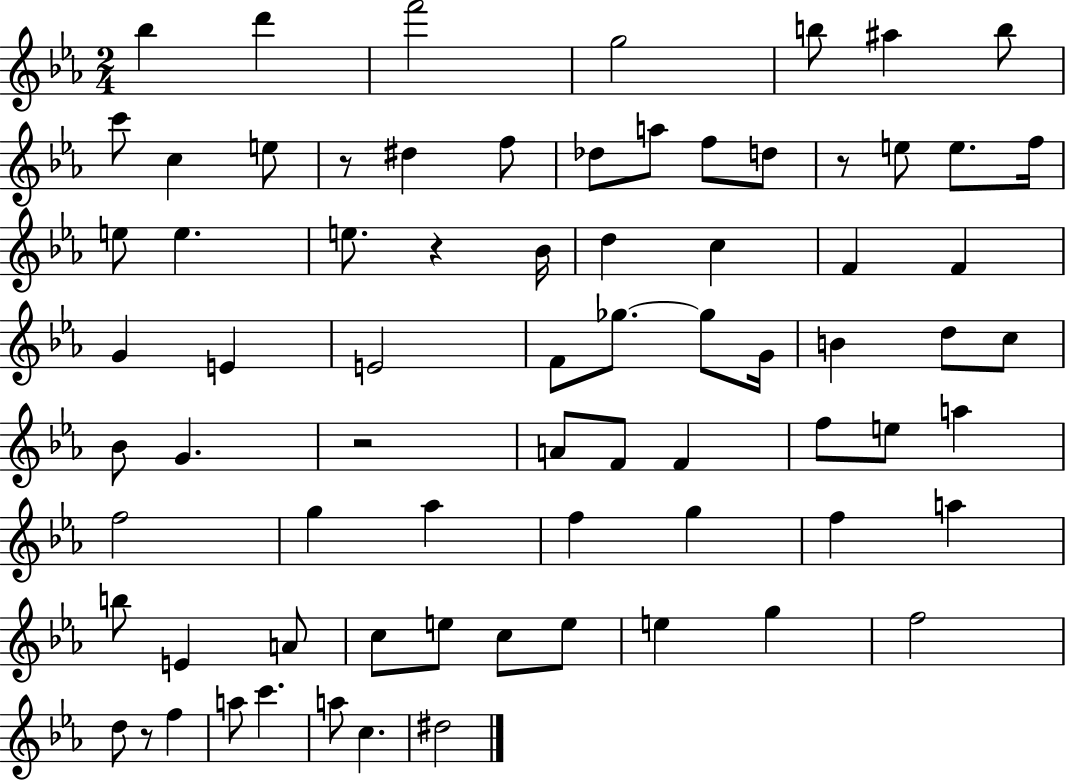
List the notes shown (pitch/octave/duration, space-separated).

Bb5/q D6/q F6/h G5/h B5/e A#5/q B5/e C6/e C5/q E5/e R/e D#5/q F5/e Db5/e A5/e F5/e D5/e R/e E5/e E5/e. F5/s E5/e E5/q. E5/e. R/q Bb4/s D5/q C5/q F4/q F4/q G4/q E4/q E4/h F4/e Gb5/e. Gb5/e G4/s B4/q D5/e C5/e Bb4/e G4/q. R/h A4/e F4/e F4/q F5/e E5/e A5/q F5/h G5/q Ab5/q F5/q G5/q F5/q A5/q B5/e E4/q A4/e C5/e E5/e C5/e E5/e E5/q G5/q F5/h D5/e R/e F5/q A5/e C6/q. A5/e C5/q. D#5/h